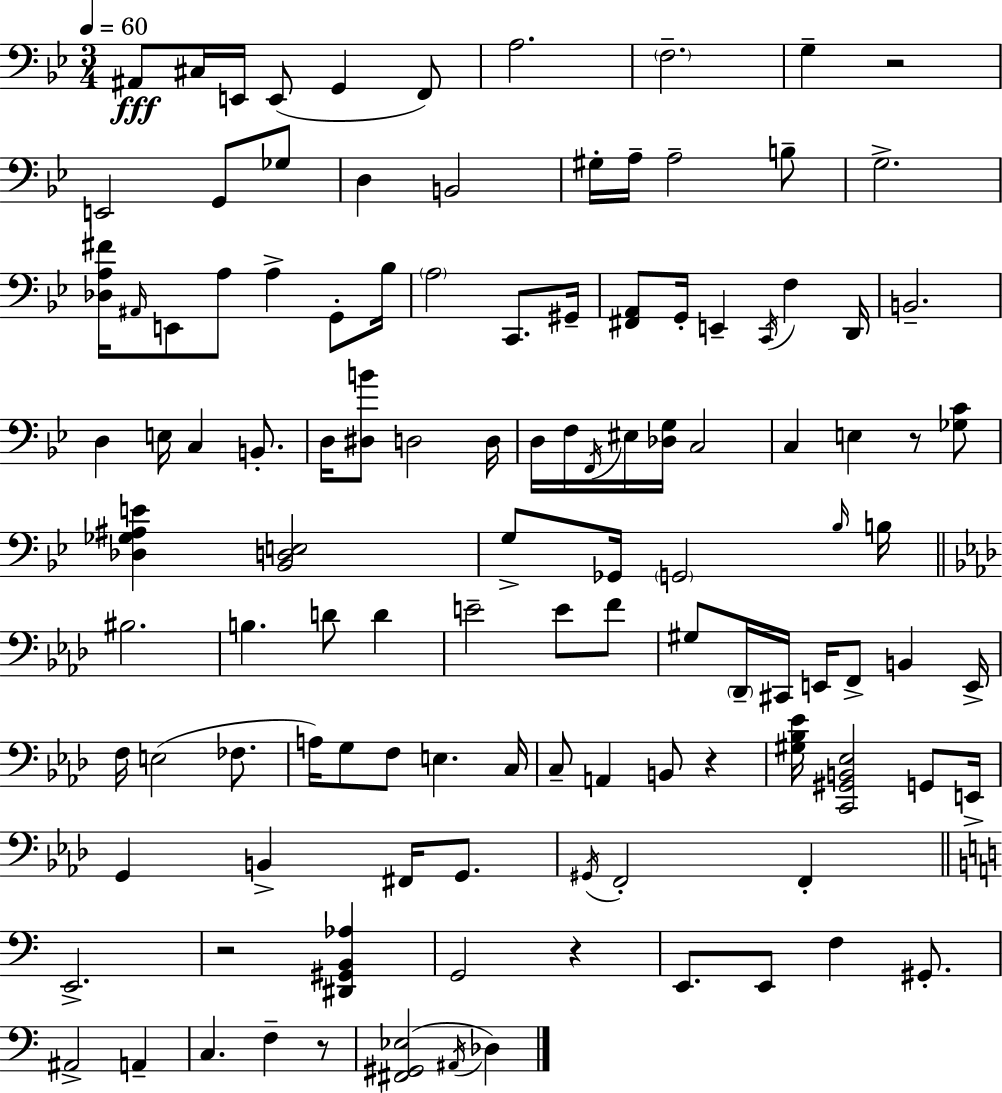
{
  \clef bass
  \numericTimeSignature
  \time 3/4
  \key g \minor
  \tempo 4 = 60
  ais,8\fff cis16 e,16 e,8( g,4 f,8) | a2. | \parenthesize f2.-- | g4-- r2 | \break e,2 g,8 ges8 | d4 b,2 | gis16-. a16-- a2-- b8-- | g2.-> | \break <des a fis'>16 \grace { ais,16 } e,8 a8 a4-> g,8-. bes16 | \parenthesize a2 c,8. gis,16-- | <fis, a,>8 g,16-. e,4-- \acciaccatura { c,16 } f4 d,16 | b,2.-- | \break d4 e16 c4 b,8.-. | d16 <dis b'>8 d2 d16 | d16 f16 \acciaccatura { f,16 } eis16 <des g>16 c2 | c4 e4 r8 <ges c'>8 | \break <des ges ais e'>4 <bes, d e>2 | g8-> ges,16 \parenthesize g,2 \grace { bes16 } b16 | \bar "||" \break \key aes \major bis2. | b4. d'8 d'4 | e'2-- e'8 f'8 | gis8 \parenthesize des,16-- cis,16 e,16 f,8-> b,4 e,16-> | \break f16 e2( fes8. | a16) g8 f8 e4. c16 | c8-- a,4 b,8 r4 | <gis bes ees'>16 <c, gis, b, ees>2 g,8 e,16-> | \break g,4 b,4-> fis,16 g,8. | \acciaccatura { gis,16 } f,2-. f,4-. | \bar "||" \break \key a \minor e,2.-> | r2 <dis, gis, b, aes>4 | g,2 r4 | e,8. e,8 f4 gis,8.-. | \break ais,2-> a,4-- | c4. f4-- r8 | <fis, gis, ees>2( \acciaccatura { ais,16 } des4) | \bar "|."
}